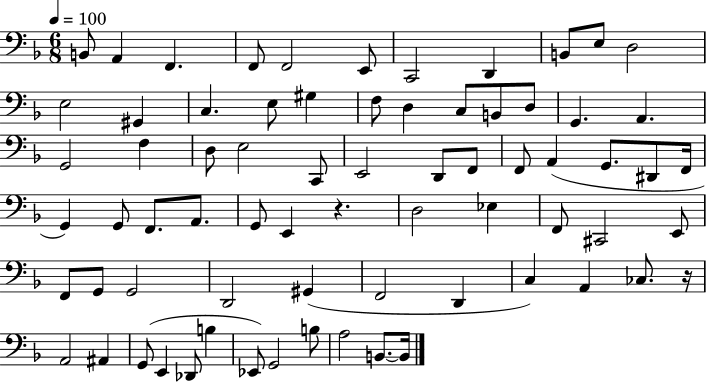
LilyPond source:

{
  \clef bass
  \numericTimeSignature
  \time 6/8
  \key f \major
  \tempo 4 = 100
  b,8 a,4 f,4. | f,8 f,2 e,8 | c,2 d,4 | b,8 e8 d2 | \break e2 gis,4 | c4. e8 gis4 | f8 d4 c8 b,8 d8 | g,4. a,4. | \break g,2 f4 | d8 e2 c,8 | e,2 d,8 f,8 | f,8 a,4( g,8. dis,8 f,16 | \break g,4) g,8 f,8. a,8. | g,8 e,4 r4. | d2 ees4 | f,8 cis,2 e,8 | \break f,8 g,8 g,2 | d,2 gis,4( | f,2 d,4 | c4) a,4 ces8. r16 | \break a,2 ais,4 | g,8( e,4 des,8 b4 | ees,8) g,2 b8 | a2 b,8.~ b,16 | \break \bar "|."
}